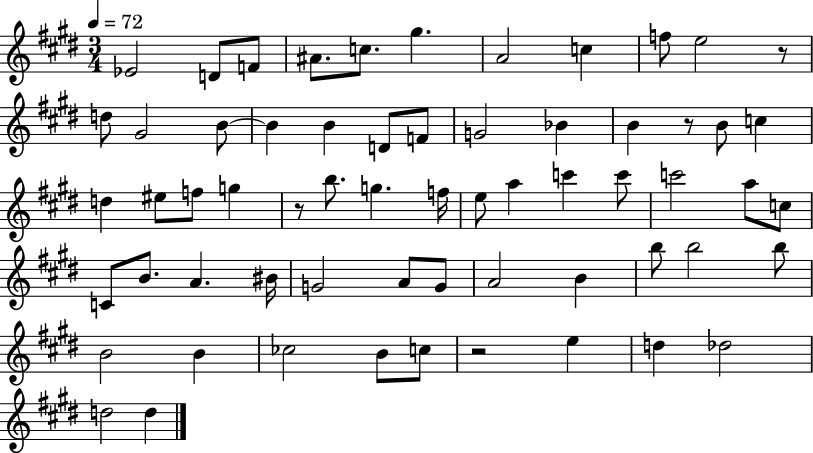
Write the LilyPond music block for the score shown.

{
  \clef treble
  \numericTimeSignature
  \time 3/4
  \key e \major
  \tempo 4 = 72
  ees'2 d'8 f'8 | ais'8. c''8. gis''4. | a'2 c''4 | f''8 e''2 r8 | \break d''8 gis'2 b'8~ | b'4 b'4 d'8 f'8 | g'2 bes'4 | b'4 r8 b'8 c''4 | \break d''4 eis''8 f''8 g''4 | r8 b''8. g''4. f''16 | e''8 a''4 c'''4 c'''8 | c'''2 a''8 c''8 | \break c'8 b'8. a'4. bis'16 | g'2 a'8 g'8 | a'2 b'4 | b''8 b''2 b''8 | \break b'2 b'4 | ces''2 b'8 c''8 | r2 e''4 | d''4 des''2 | \break d''2 d''4 | \bar "|."
}